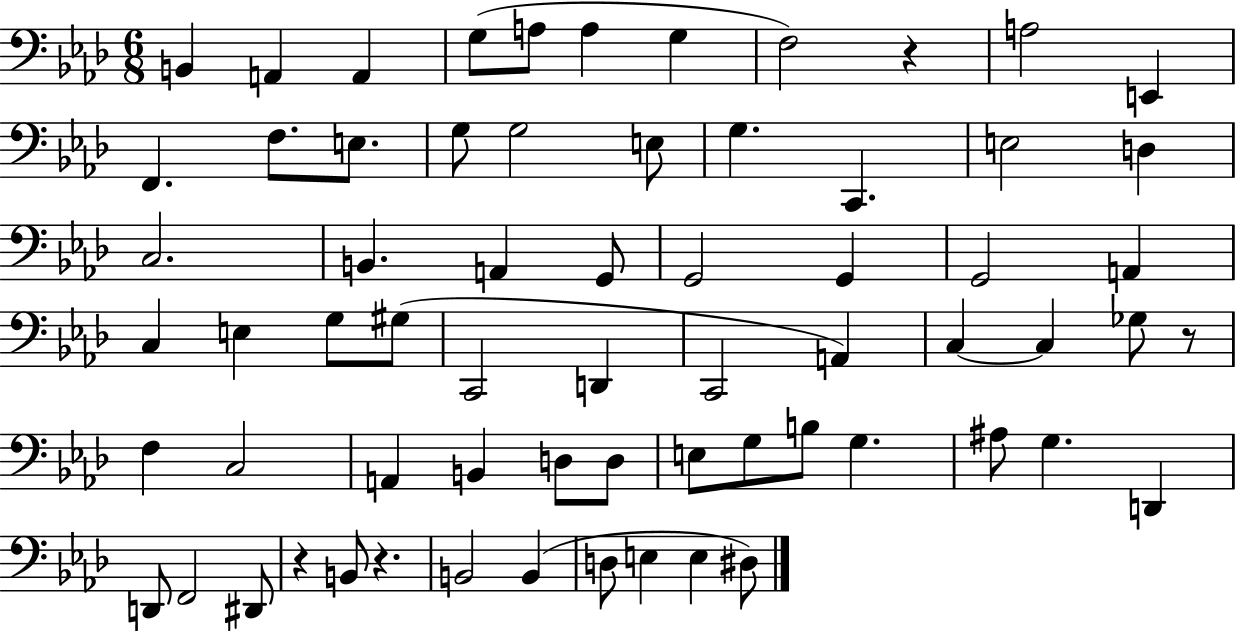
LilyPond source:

{
  \clef bass
  \numericTimeSignature
  \time 6/8
  \key aes \major
  b,4 a,4 a,4 | g8( a8 a4 g4 | f2) r4 | a2 e,4 | \break f,4. f8. e8. | g8 g2 e8 | g4. c,4. | e2 d4 | \break c2. | b,4. a,4 g,8 | g,2 g,4 | g,2 a,4 | \break c4 e4 g8 gis8( | c,2 d,4 | c,2 a,4) | c4~ c4 ges8 r8 | \break f4 c2 | a,4 b,4 d8 d8 | e8 g8 b8 g4. | ais8 g4. d,4 | \break d,8 f,2 dis,8 | r4 b,8 r4. | b,2 b,4( | d8 e4 e4 dis8) | \break \bar "|."
}